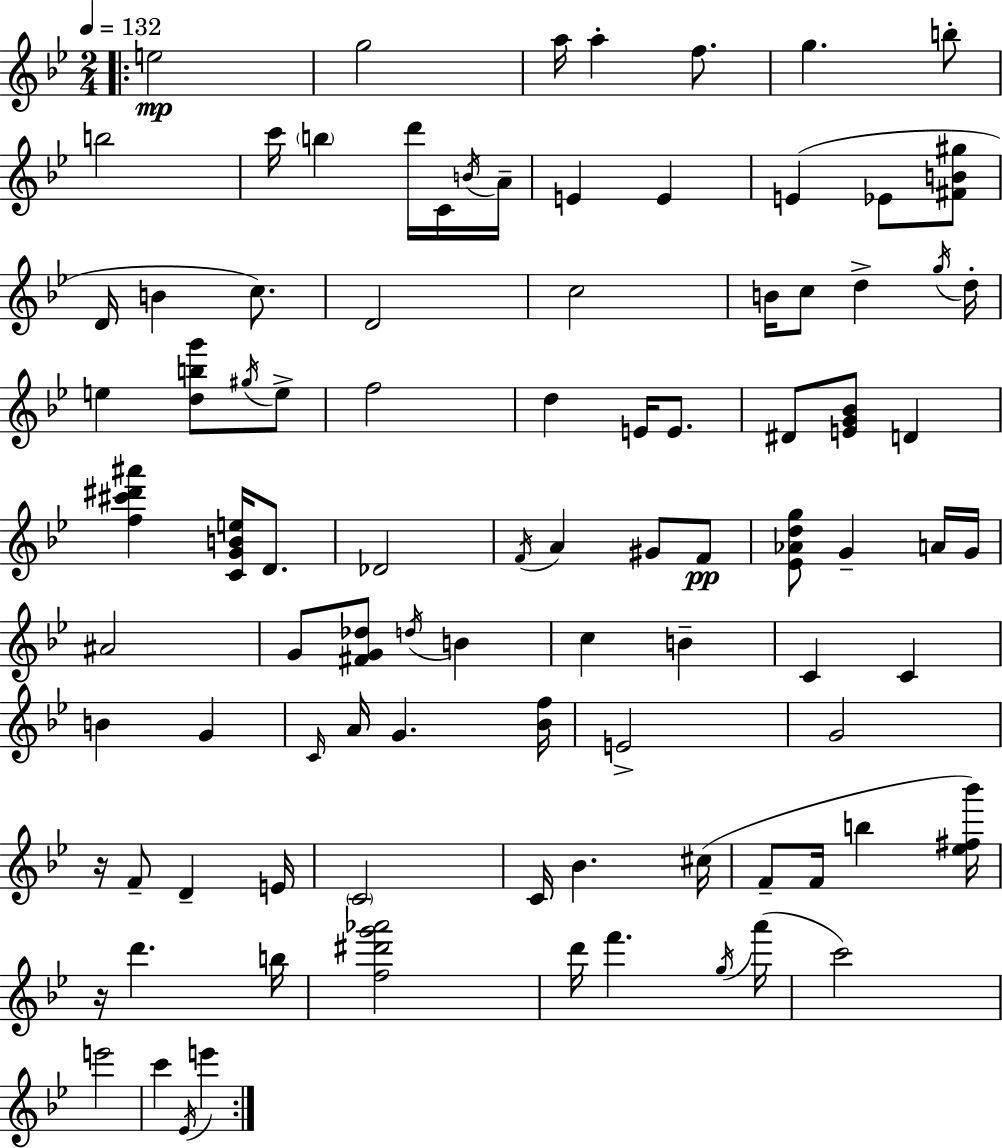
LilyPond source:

{
  \clef treble
  \numericTimeSignature
  \time 2/4
  \key bes \major
  \tempo 4 = 132
  \repeat volta 2 { \bar ".|:" e''2\mp | g''2 | a''16 a''4-. f''8. | g''4. b''8-. | \break b''2 | c'''16 \parenthesize b''4 d'''16 c'16 \acciaccatura { b'16 } a'16-- | e'4 e'4 | e'4( ees'8 <fis' b' gis''>8 | \break d'16 b'4 c''8.) | d'2 | c''2 | b'16 c''8 d''4-> \acciaccatura { g''16 } d''16-. | \break e''4 <d'' b'' g'''>8 \acciaccatura { gis''16 } e''8-> | f''2 | d''4 e'16 e'8. | dis'8 <e' g' bes'>8 d'4 | \break <f'' cis''' dis''' ais'''>4 <c' g' b' e''>16 d'8. | des'2 | \acciaccatura { f'16 } a'4 gis'8 f'8\pp | <ees' aes' d'' g''>8 g'4-- a'16 g'16 | \break ais'2 | g'8 <fis' g' des''>8 \acciaccatura { d''16 } b'4 | c''4 b'4-- | c'4 c'4 | \break b'4 g'4 | \grace { c'16 } a'16 g'4. <bes' f''>16 | e'2-> | g'2 | \break r16 f'8-- d'4-- e'16 | \parenthesize c'2 | c'16 bes'4. cis''16( | f'8-- f'16 b''4 <ees'' fis'' bes'''>16) | \break r16 d'''4. b''16 | <f'' dis''' g''' aes'''>2 | d'''16 f'''4. \acciaccatura { g''16 }( a'''16 | c'''2) | \break e'''2 | c'''4 \acciaccatura { ees'16 } e'''4 | }
}